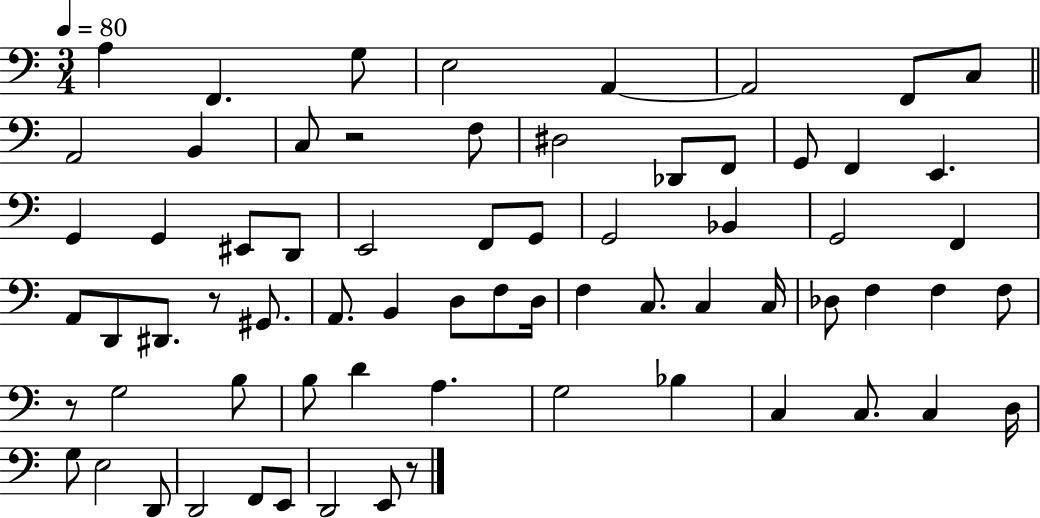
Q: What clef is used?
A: bass